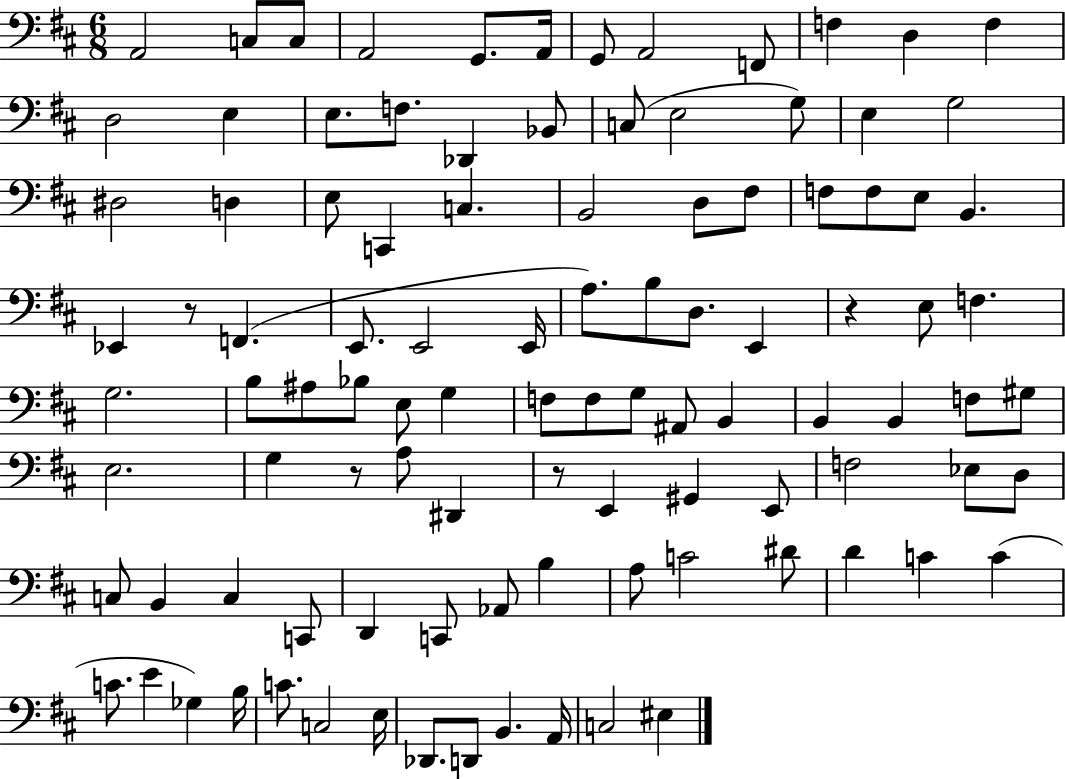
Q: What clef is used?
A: bass